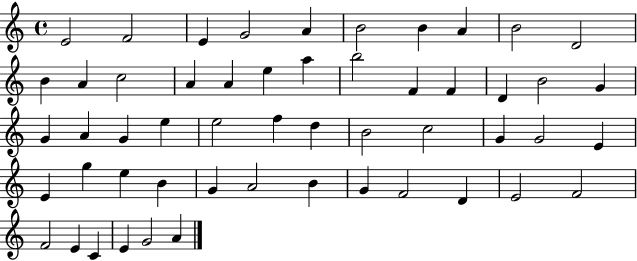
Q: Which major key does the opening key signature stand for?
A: C major